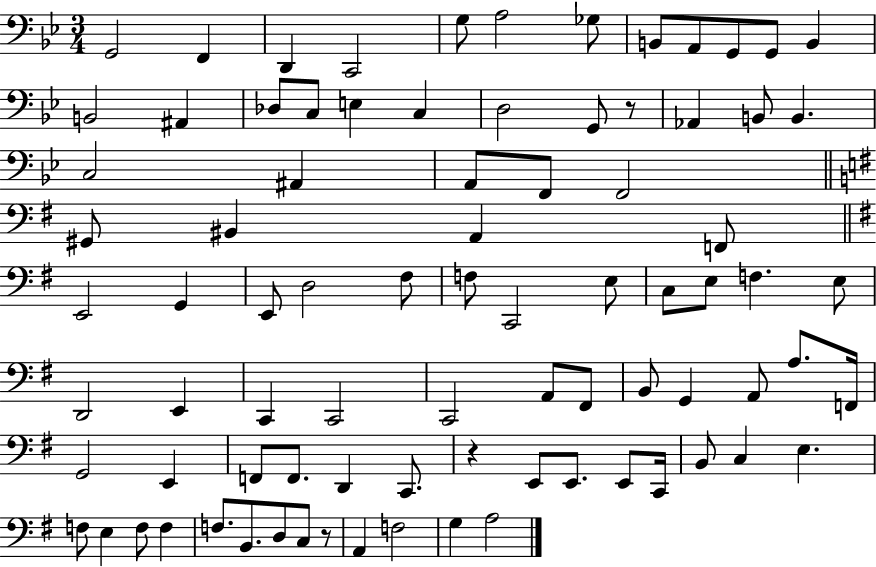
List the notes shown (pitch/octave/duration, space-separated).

G2/h F2/q D2/q C2/h G3/e A3/h Gb3/e B2/e A2/e G2/e G2/e B2/q B2/h A#2/q Db3/e C3/e E3/q C3/q D3/h G2/e R/e Ab2/q B2/e B2/q. C3/h A#2/q A2/e F2/e F2/h G#2/e B#2/q A2/q F2/e E2/h G2/q E2/e D3/h F#3/e F3/e C2/h E3/e C3/e E3/e F3/q. E3/e D2/h E2/q C2/q C2/h C2/h A2/e F#2/e B2/e G2/q A2/e A3/e. F2/s G2/h E2/q F2/e F2/e. D2/q C2/e. R/q E2/e E2/e. E2/e C2/s B2/e C3/q E3/q. F3/e E3/q F3/e F3/q F3/e. B2/e. D3/e C3/e R/e A2/q F3/h G3/q A3/h